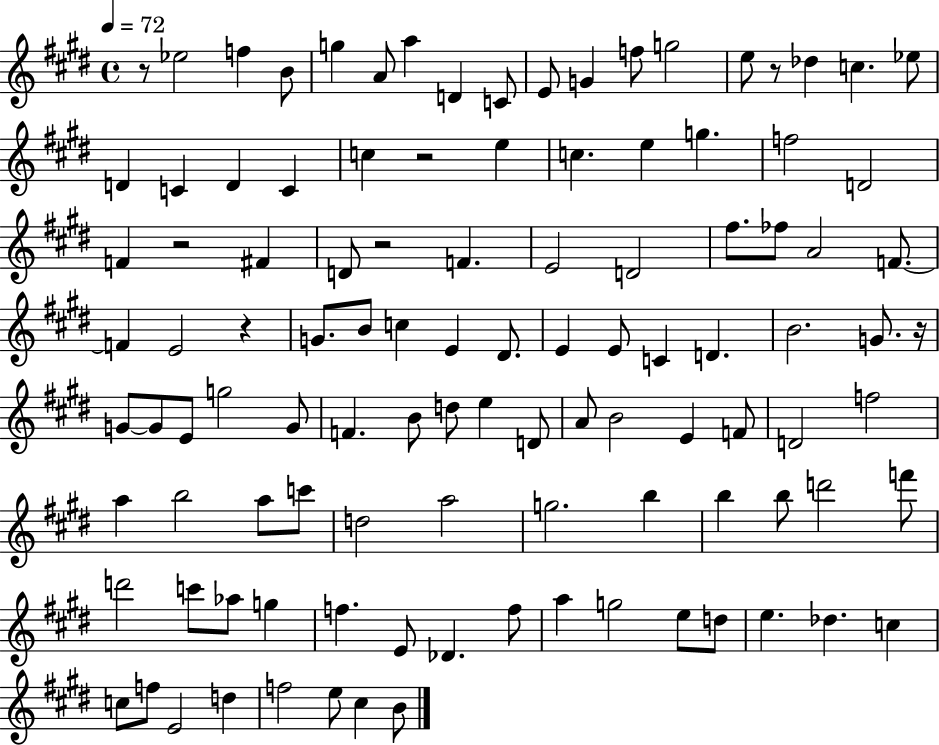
{
  \clef treble
  \time 4/4
  \defaultTimeSignature
  \key e \major
  \tempo 4 = 72
  r8 ees''2 f''4 b'8 | g''4 a'8 a''4 d'4 c'8 | e'8 g'4 f''8 g''2 | e''8 r8 des''4 c''4. ees''8 | \break d'4 c'4 d'4 c'4 | c''4 r2 e''4 | c''4. e''4 g''4. | f''2 d'2 | \break f'4 r2 fis'4 | d'8 r2 f'4. | e'2 d'2 | fis''8. fes''8 a'2 f'8.~ | \break f'4 e'2 r4 | g'8. b'8 c''4 e'4 dis'8. | e'4 e'8 c'4 d'4. | b'2. g'8. r16 | \break g'8~ g'8 e'8 g''2 g'8 | f'4. b'8 d''8 e''4 d'8 | a'8 b'2 e'4 f'8 | d'2 f''2 | \break a''4 b''2 a''8 c'''8 | d''2 a''2 | g''2. b''4 | b''4 b''8 d'''2 f'''8 | \break d'''2 c'''8 aes''8 g''4 | f''4. e'8 des'4. f''8 | a''4 g''2 e''8 d''8 | e''4. des''4. c''4 | \break c''8 f''8 e'2 d''4 | f''2 e''8 cis''4 b'8 | \bar "|."
}